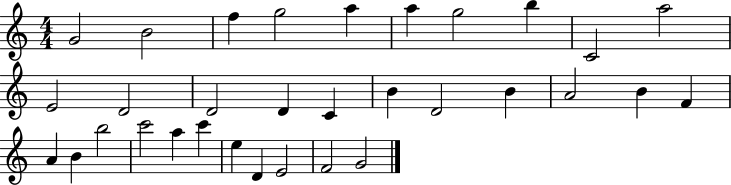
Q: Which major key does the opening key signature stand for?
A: C major